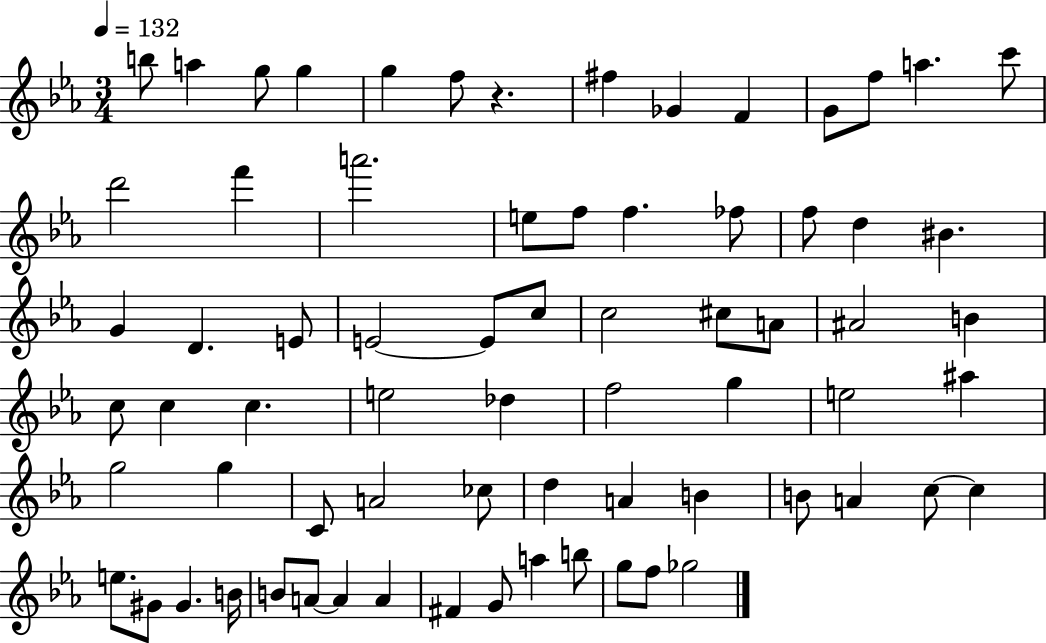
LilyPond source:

{
  \clef treble
  \numericTimeSignature
  \time 3/4
  \key ees \major
  \tempo 4 = 132
  b''8 a''4 g''8 g''4 | g''4 f''8 r4. | fis''4 ges'4 f'4 | g'8 f''8 a''4. c'''8 | \break d'''2 f'''4 | a'''2. | e''8 f''8 f''4. fes''8 | f''8 d''4 bis'4. | \break g'4 d'4. e'8 | e'2~ e'8 c''8 | c''2 cis''8 a'8 | ais'2 b'4 | \break c''8 c''4 c''4. | e''2 des''4 | f''2 g''4 | e''2 ais''4 | \break g''2 g''4 | c'8 a'2 ces''8 | d''4 a'4 b'4 | b'8 a'4 c''8~ c''4 | \break e''8. gis'8 gis'4. b'16 | b'8 a'8~ a'4 a'4 | fis'4 g'8 a''4 b''8 | g''8 f''8 ges''2 | \break \bar "|."
}